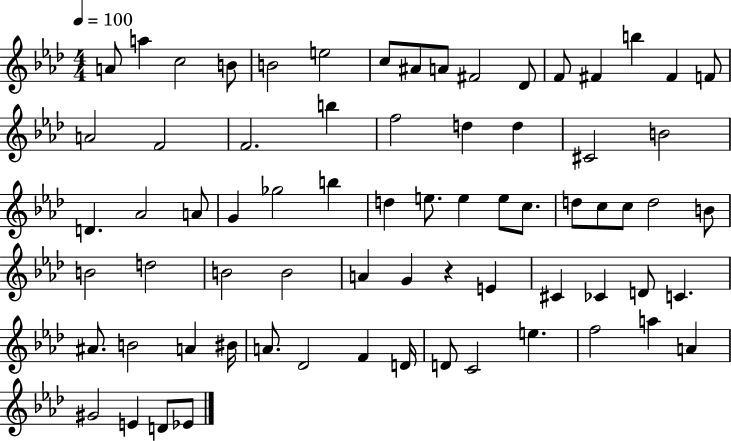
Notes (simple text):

A4/e A5/q C5/h B4/e B4/h E5/h C5/e A#4/e A4/e F#4/h Db4/e F4/e F#4/q B5/q F#4/q F4/e A4/h F4/h F4/h. B5/q F5/h D5/q D5/q C#4/h B4/h D4/q. Ab4/h A4/e G4/q Gb5/h B5/q D5/q E5/e. E5/q E5/e C5/e. D5/e C5/e C5/e D5/h B4/e B4/h D5/h B4/h B4/h A4/q G4/q R/q E4/q C#4/q Cb4/q D4/e C4/q. A#4/e. B4/h A4/q B#4/s A4/e. Db4/h F4/q D4/s D4/e C4/h E5/q. F5/h A5/q A4/q G#4/h E4/q D4/e Eb4/e